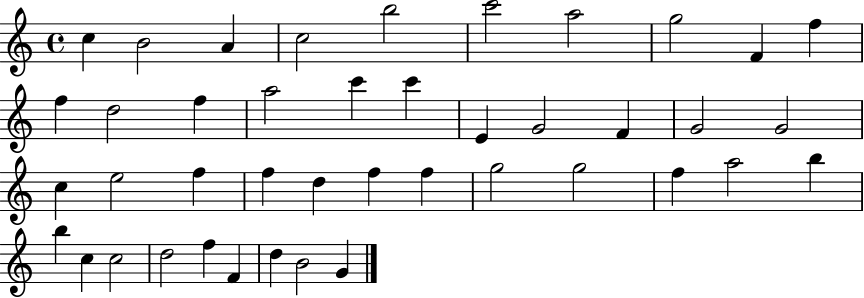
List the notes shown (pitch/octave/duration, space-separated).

C5/q B4/h A4/q C5/h B5/h C6/h A5/h G5/h F4/q F5/q F5/q D5/h F5/q A5/h C6/q C6/q E4/q G4/h F4/q G4/h G4/h C5/q E5/h F5/q F5/q D5/q F5/q F5/q G5/h G5/h F5/q A5/h B5/q B5/q C5/q C5/h D5/h F5/q F4/q D5/q B4/h G4/q